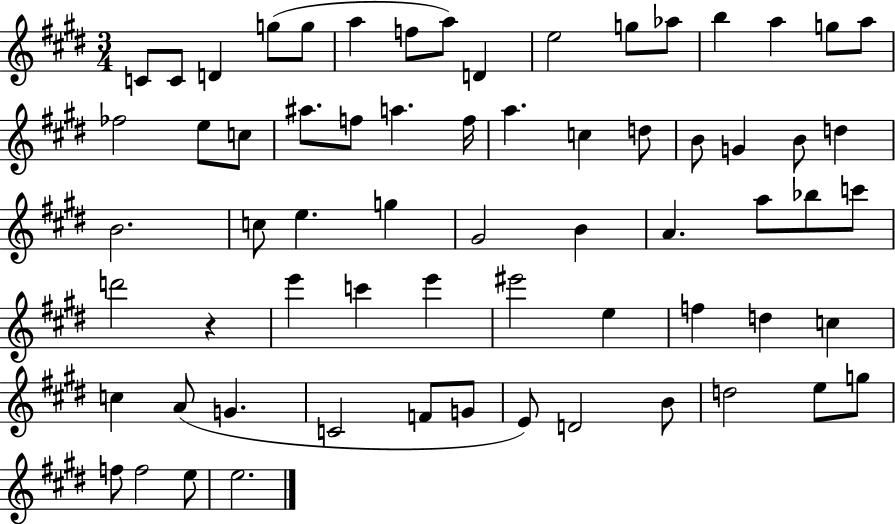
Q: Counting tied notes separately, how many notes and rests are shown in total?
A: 66